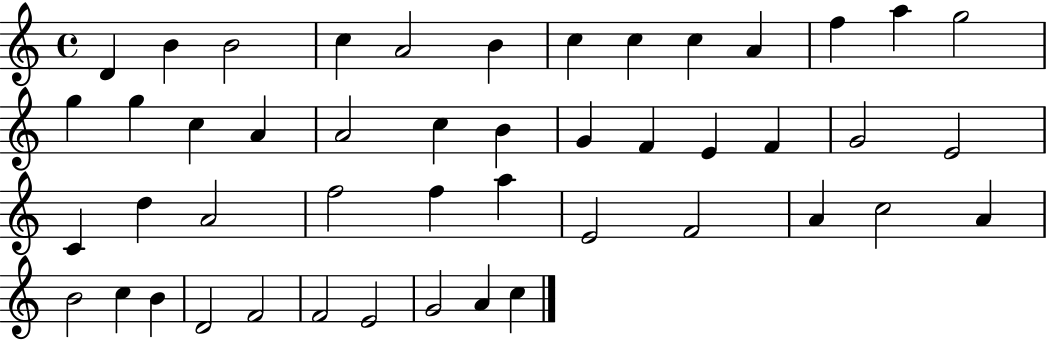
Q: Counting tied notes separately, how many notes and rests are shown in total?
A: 47